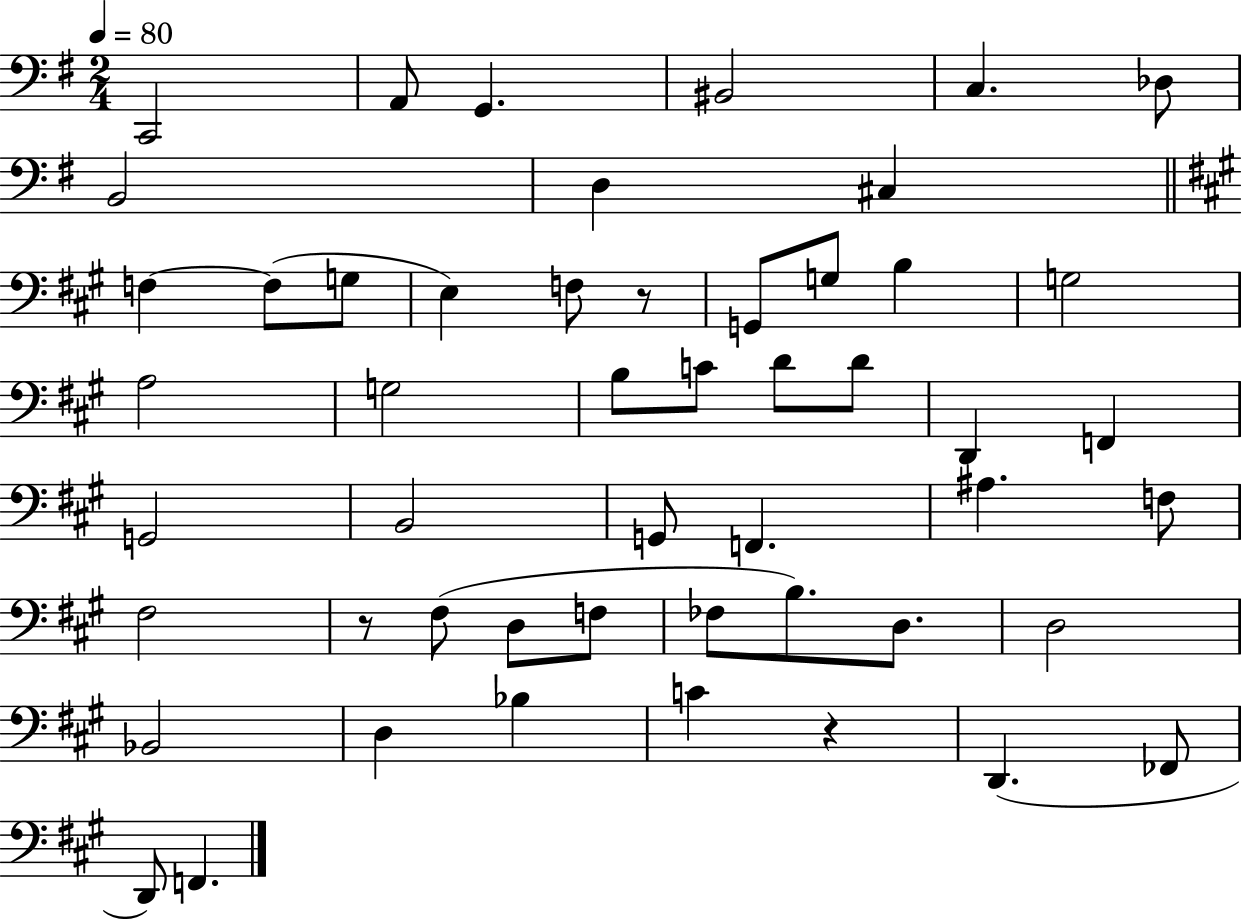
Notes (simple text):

C2/h A2/e G2/q. B#2/h C3/q. Db3/e B2/h D3/q C#3/q F3/q F3/e G3/e E3/q F3/e R/e G2/e G3/e B3/q G3/h A3/h G3/h B3/e C4/e D4/e D4/e D2/q F2/q G2/h B2/h G2/e F2/q. A#3/q. F3/e F#3/h R/e F#3/e D3/e F3/e Fb3/e B3/e. D3/e. D3/h Bb2/h D3/q Bb3/q C4/q R/q D2/q. Fb2/e D2/e F2/q.